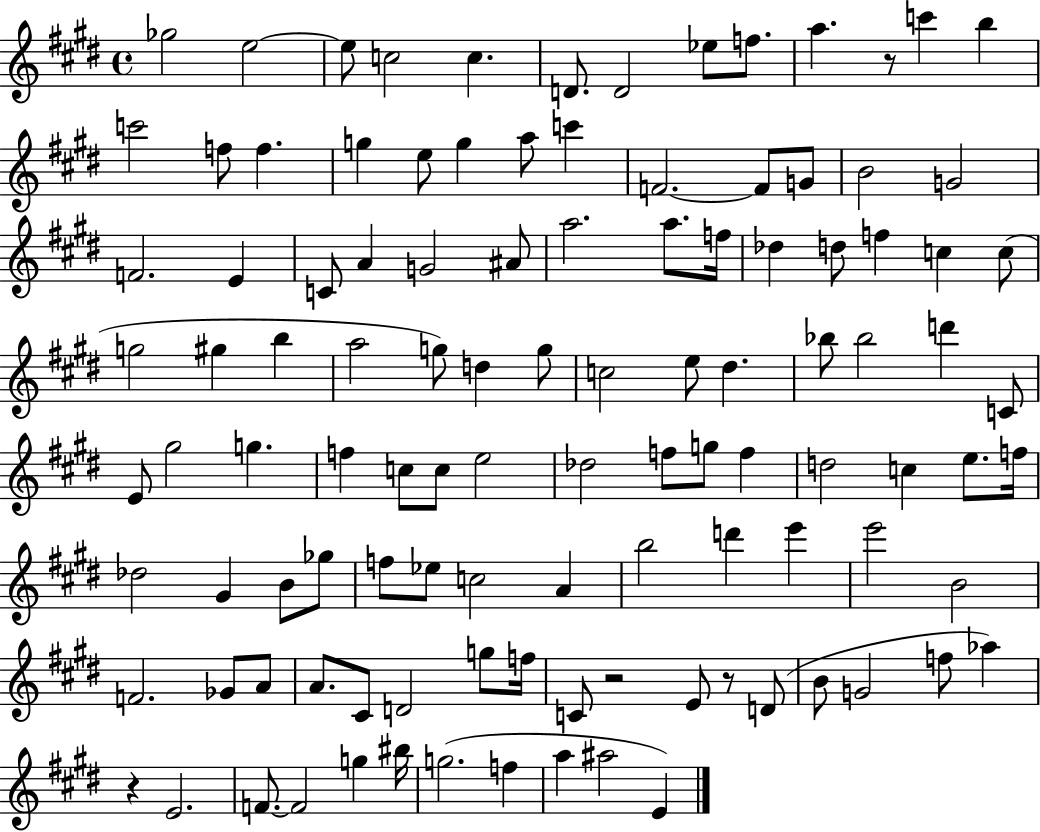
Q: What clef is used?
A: treble